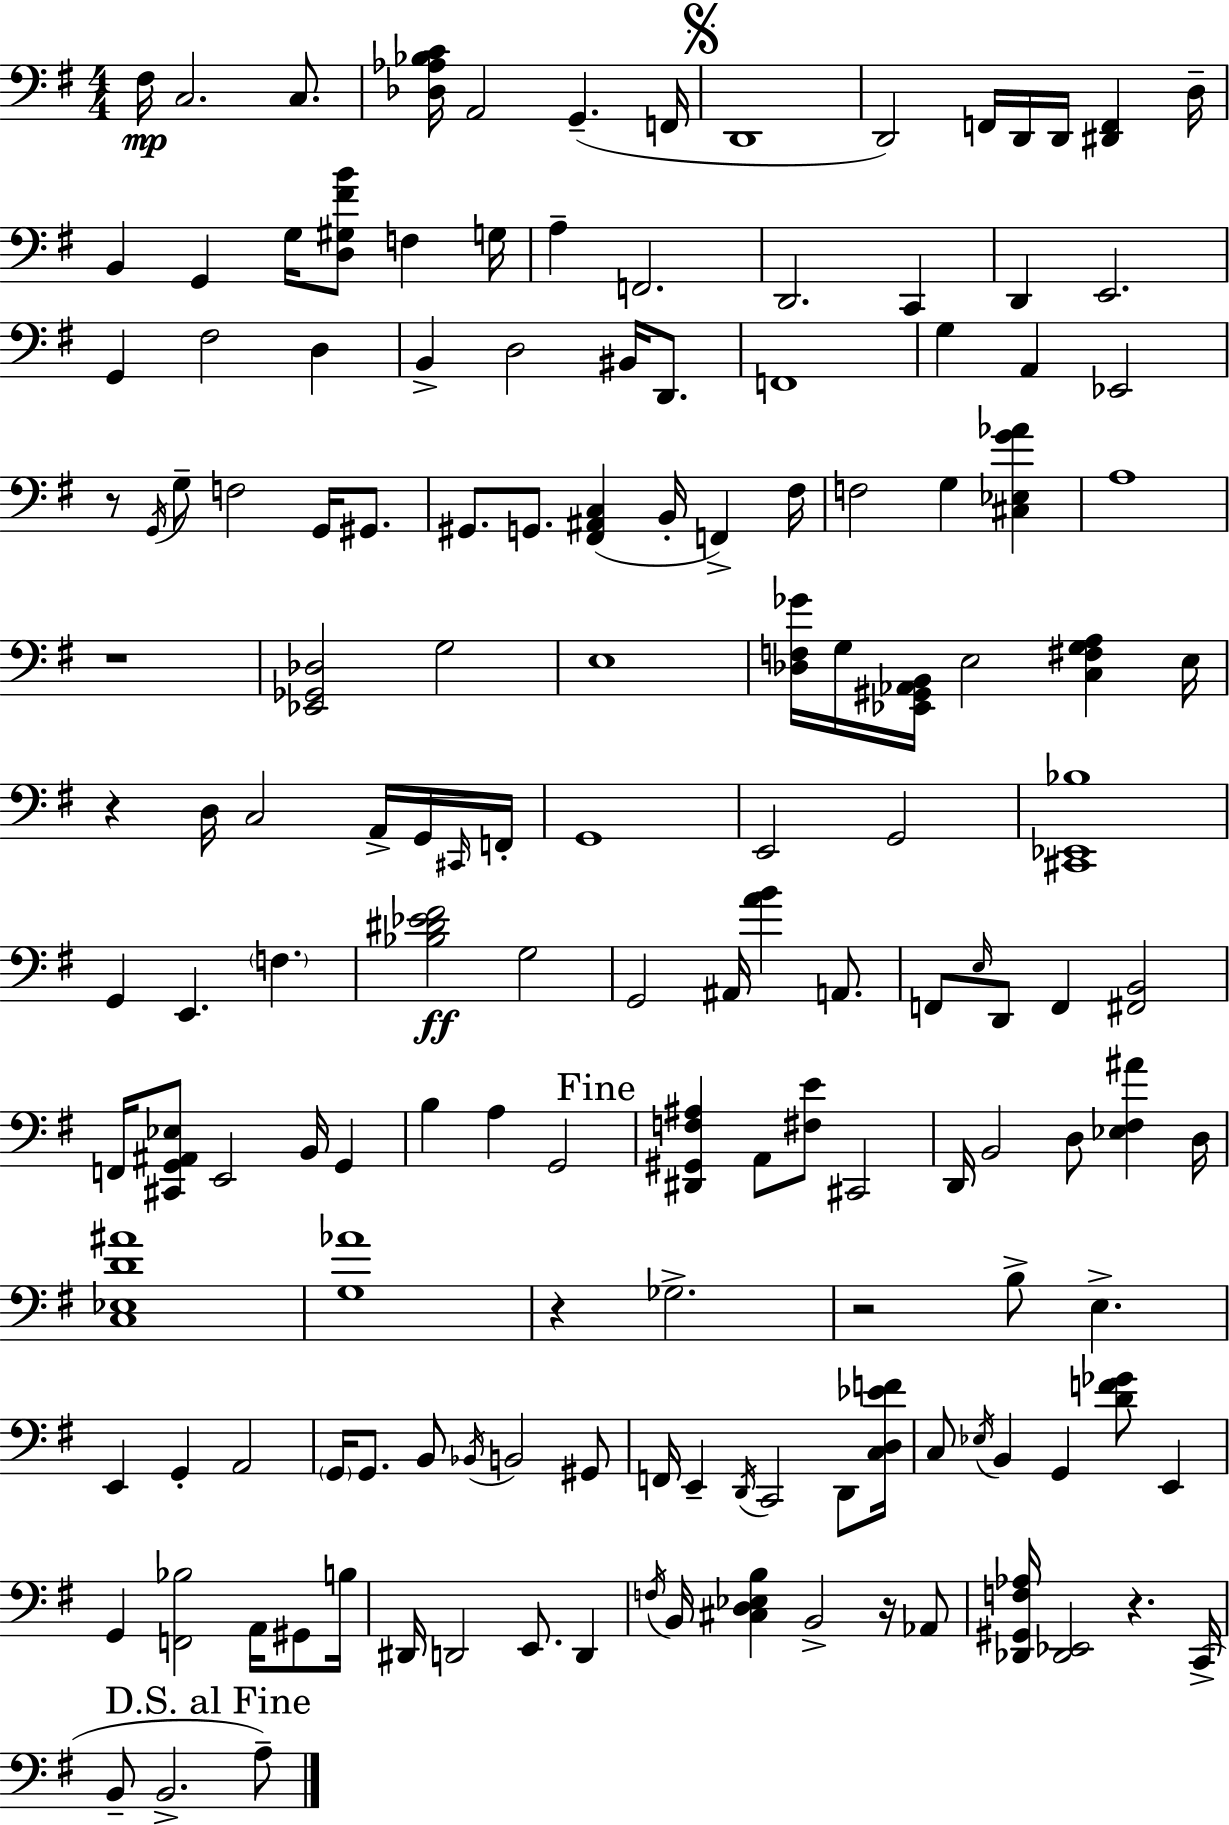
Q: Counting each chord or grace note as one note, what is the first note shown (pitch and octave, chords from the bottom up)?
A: F#3